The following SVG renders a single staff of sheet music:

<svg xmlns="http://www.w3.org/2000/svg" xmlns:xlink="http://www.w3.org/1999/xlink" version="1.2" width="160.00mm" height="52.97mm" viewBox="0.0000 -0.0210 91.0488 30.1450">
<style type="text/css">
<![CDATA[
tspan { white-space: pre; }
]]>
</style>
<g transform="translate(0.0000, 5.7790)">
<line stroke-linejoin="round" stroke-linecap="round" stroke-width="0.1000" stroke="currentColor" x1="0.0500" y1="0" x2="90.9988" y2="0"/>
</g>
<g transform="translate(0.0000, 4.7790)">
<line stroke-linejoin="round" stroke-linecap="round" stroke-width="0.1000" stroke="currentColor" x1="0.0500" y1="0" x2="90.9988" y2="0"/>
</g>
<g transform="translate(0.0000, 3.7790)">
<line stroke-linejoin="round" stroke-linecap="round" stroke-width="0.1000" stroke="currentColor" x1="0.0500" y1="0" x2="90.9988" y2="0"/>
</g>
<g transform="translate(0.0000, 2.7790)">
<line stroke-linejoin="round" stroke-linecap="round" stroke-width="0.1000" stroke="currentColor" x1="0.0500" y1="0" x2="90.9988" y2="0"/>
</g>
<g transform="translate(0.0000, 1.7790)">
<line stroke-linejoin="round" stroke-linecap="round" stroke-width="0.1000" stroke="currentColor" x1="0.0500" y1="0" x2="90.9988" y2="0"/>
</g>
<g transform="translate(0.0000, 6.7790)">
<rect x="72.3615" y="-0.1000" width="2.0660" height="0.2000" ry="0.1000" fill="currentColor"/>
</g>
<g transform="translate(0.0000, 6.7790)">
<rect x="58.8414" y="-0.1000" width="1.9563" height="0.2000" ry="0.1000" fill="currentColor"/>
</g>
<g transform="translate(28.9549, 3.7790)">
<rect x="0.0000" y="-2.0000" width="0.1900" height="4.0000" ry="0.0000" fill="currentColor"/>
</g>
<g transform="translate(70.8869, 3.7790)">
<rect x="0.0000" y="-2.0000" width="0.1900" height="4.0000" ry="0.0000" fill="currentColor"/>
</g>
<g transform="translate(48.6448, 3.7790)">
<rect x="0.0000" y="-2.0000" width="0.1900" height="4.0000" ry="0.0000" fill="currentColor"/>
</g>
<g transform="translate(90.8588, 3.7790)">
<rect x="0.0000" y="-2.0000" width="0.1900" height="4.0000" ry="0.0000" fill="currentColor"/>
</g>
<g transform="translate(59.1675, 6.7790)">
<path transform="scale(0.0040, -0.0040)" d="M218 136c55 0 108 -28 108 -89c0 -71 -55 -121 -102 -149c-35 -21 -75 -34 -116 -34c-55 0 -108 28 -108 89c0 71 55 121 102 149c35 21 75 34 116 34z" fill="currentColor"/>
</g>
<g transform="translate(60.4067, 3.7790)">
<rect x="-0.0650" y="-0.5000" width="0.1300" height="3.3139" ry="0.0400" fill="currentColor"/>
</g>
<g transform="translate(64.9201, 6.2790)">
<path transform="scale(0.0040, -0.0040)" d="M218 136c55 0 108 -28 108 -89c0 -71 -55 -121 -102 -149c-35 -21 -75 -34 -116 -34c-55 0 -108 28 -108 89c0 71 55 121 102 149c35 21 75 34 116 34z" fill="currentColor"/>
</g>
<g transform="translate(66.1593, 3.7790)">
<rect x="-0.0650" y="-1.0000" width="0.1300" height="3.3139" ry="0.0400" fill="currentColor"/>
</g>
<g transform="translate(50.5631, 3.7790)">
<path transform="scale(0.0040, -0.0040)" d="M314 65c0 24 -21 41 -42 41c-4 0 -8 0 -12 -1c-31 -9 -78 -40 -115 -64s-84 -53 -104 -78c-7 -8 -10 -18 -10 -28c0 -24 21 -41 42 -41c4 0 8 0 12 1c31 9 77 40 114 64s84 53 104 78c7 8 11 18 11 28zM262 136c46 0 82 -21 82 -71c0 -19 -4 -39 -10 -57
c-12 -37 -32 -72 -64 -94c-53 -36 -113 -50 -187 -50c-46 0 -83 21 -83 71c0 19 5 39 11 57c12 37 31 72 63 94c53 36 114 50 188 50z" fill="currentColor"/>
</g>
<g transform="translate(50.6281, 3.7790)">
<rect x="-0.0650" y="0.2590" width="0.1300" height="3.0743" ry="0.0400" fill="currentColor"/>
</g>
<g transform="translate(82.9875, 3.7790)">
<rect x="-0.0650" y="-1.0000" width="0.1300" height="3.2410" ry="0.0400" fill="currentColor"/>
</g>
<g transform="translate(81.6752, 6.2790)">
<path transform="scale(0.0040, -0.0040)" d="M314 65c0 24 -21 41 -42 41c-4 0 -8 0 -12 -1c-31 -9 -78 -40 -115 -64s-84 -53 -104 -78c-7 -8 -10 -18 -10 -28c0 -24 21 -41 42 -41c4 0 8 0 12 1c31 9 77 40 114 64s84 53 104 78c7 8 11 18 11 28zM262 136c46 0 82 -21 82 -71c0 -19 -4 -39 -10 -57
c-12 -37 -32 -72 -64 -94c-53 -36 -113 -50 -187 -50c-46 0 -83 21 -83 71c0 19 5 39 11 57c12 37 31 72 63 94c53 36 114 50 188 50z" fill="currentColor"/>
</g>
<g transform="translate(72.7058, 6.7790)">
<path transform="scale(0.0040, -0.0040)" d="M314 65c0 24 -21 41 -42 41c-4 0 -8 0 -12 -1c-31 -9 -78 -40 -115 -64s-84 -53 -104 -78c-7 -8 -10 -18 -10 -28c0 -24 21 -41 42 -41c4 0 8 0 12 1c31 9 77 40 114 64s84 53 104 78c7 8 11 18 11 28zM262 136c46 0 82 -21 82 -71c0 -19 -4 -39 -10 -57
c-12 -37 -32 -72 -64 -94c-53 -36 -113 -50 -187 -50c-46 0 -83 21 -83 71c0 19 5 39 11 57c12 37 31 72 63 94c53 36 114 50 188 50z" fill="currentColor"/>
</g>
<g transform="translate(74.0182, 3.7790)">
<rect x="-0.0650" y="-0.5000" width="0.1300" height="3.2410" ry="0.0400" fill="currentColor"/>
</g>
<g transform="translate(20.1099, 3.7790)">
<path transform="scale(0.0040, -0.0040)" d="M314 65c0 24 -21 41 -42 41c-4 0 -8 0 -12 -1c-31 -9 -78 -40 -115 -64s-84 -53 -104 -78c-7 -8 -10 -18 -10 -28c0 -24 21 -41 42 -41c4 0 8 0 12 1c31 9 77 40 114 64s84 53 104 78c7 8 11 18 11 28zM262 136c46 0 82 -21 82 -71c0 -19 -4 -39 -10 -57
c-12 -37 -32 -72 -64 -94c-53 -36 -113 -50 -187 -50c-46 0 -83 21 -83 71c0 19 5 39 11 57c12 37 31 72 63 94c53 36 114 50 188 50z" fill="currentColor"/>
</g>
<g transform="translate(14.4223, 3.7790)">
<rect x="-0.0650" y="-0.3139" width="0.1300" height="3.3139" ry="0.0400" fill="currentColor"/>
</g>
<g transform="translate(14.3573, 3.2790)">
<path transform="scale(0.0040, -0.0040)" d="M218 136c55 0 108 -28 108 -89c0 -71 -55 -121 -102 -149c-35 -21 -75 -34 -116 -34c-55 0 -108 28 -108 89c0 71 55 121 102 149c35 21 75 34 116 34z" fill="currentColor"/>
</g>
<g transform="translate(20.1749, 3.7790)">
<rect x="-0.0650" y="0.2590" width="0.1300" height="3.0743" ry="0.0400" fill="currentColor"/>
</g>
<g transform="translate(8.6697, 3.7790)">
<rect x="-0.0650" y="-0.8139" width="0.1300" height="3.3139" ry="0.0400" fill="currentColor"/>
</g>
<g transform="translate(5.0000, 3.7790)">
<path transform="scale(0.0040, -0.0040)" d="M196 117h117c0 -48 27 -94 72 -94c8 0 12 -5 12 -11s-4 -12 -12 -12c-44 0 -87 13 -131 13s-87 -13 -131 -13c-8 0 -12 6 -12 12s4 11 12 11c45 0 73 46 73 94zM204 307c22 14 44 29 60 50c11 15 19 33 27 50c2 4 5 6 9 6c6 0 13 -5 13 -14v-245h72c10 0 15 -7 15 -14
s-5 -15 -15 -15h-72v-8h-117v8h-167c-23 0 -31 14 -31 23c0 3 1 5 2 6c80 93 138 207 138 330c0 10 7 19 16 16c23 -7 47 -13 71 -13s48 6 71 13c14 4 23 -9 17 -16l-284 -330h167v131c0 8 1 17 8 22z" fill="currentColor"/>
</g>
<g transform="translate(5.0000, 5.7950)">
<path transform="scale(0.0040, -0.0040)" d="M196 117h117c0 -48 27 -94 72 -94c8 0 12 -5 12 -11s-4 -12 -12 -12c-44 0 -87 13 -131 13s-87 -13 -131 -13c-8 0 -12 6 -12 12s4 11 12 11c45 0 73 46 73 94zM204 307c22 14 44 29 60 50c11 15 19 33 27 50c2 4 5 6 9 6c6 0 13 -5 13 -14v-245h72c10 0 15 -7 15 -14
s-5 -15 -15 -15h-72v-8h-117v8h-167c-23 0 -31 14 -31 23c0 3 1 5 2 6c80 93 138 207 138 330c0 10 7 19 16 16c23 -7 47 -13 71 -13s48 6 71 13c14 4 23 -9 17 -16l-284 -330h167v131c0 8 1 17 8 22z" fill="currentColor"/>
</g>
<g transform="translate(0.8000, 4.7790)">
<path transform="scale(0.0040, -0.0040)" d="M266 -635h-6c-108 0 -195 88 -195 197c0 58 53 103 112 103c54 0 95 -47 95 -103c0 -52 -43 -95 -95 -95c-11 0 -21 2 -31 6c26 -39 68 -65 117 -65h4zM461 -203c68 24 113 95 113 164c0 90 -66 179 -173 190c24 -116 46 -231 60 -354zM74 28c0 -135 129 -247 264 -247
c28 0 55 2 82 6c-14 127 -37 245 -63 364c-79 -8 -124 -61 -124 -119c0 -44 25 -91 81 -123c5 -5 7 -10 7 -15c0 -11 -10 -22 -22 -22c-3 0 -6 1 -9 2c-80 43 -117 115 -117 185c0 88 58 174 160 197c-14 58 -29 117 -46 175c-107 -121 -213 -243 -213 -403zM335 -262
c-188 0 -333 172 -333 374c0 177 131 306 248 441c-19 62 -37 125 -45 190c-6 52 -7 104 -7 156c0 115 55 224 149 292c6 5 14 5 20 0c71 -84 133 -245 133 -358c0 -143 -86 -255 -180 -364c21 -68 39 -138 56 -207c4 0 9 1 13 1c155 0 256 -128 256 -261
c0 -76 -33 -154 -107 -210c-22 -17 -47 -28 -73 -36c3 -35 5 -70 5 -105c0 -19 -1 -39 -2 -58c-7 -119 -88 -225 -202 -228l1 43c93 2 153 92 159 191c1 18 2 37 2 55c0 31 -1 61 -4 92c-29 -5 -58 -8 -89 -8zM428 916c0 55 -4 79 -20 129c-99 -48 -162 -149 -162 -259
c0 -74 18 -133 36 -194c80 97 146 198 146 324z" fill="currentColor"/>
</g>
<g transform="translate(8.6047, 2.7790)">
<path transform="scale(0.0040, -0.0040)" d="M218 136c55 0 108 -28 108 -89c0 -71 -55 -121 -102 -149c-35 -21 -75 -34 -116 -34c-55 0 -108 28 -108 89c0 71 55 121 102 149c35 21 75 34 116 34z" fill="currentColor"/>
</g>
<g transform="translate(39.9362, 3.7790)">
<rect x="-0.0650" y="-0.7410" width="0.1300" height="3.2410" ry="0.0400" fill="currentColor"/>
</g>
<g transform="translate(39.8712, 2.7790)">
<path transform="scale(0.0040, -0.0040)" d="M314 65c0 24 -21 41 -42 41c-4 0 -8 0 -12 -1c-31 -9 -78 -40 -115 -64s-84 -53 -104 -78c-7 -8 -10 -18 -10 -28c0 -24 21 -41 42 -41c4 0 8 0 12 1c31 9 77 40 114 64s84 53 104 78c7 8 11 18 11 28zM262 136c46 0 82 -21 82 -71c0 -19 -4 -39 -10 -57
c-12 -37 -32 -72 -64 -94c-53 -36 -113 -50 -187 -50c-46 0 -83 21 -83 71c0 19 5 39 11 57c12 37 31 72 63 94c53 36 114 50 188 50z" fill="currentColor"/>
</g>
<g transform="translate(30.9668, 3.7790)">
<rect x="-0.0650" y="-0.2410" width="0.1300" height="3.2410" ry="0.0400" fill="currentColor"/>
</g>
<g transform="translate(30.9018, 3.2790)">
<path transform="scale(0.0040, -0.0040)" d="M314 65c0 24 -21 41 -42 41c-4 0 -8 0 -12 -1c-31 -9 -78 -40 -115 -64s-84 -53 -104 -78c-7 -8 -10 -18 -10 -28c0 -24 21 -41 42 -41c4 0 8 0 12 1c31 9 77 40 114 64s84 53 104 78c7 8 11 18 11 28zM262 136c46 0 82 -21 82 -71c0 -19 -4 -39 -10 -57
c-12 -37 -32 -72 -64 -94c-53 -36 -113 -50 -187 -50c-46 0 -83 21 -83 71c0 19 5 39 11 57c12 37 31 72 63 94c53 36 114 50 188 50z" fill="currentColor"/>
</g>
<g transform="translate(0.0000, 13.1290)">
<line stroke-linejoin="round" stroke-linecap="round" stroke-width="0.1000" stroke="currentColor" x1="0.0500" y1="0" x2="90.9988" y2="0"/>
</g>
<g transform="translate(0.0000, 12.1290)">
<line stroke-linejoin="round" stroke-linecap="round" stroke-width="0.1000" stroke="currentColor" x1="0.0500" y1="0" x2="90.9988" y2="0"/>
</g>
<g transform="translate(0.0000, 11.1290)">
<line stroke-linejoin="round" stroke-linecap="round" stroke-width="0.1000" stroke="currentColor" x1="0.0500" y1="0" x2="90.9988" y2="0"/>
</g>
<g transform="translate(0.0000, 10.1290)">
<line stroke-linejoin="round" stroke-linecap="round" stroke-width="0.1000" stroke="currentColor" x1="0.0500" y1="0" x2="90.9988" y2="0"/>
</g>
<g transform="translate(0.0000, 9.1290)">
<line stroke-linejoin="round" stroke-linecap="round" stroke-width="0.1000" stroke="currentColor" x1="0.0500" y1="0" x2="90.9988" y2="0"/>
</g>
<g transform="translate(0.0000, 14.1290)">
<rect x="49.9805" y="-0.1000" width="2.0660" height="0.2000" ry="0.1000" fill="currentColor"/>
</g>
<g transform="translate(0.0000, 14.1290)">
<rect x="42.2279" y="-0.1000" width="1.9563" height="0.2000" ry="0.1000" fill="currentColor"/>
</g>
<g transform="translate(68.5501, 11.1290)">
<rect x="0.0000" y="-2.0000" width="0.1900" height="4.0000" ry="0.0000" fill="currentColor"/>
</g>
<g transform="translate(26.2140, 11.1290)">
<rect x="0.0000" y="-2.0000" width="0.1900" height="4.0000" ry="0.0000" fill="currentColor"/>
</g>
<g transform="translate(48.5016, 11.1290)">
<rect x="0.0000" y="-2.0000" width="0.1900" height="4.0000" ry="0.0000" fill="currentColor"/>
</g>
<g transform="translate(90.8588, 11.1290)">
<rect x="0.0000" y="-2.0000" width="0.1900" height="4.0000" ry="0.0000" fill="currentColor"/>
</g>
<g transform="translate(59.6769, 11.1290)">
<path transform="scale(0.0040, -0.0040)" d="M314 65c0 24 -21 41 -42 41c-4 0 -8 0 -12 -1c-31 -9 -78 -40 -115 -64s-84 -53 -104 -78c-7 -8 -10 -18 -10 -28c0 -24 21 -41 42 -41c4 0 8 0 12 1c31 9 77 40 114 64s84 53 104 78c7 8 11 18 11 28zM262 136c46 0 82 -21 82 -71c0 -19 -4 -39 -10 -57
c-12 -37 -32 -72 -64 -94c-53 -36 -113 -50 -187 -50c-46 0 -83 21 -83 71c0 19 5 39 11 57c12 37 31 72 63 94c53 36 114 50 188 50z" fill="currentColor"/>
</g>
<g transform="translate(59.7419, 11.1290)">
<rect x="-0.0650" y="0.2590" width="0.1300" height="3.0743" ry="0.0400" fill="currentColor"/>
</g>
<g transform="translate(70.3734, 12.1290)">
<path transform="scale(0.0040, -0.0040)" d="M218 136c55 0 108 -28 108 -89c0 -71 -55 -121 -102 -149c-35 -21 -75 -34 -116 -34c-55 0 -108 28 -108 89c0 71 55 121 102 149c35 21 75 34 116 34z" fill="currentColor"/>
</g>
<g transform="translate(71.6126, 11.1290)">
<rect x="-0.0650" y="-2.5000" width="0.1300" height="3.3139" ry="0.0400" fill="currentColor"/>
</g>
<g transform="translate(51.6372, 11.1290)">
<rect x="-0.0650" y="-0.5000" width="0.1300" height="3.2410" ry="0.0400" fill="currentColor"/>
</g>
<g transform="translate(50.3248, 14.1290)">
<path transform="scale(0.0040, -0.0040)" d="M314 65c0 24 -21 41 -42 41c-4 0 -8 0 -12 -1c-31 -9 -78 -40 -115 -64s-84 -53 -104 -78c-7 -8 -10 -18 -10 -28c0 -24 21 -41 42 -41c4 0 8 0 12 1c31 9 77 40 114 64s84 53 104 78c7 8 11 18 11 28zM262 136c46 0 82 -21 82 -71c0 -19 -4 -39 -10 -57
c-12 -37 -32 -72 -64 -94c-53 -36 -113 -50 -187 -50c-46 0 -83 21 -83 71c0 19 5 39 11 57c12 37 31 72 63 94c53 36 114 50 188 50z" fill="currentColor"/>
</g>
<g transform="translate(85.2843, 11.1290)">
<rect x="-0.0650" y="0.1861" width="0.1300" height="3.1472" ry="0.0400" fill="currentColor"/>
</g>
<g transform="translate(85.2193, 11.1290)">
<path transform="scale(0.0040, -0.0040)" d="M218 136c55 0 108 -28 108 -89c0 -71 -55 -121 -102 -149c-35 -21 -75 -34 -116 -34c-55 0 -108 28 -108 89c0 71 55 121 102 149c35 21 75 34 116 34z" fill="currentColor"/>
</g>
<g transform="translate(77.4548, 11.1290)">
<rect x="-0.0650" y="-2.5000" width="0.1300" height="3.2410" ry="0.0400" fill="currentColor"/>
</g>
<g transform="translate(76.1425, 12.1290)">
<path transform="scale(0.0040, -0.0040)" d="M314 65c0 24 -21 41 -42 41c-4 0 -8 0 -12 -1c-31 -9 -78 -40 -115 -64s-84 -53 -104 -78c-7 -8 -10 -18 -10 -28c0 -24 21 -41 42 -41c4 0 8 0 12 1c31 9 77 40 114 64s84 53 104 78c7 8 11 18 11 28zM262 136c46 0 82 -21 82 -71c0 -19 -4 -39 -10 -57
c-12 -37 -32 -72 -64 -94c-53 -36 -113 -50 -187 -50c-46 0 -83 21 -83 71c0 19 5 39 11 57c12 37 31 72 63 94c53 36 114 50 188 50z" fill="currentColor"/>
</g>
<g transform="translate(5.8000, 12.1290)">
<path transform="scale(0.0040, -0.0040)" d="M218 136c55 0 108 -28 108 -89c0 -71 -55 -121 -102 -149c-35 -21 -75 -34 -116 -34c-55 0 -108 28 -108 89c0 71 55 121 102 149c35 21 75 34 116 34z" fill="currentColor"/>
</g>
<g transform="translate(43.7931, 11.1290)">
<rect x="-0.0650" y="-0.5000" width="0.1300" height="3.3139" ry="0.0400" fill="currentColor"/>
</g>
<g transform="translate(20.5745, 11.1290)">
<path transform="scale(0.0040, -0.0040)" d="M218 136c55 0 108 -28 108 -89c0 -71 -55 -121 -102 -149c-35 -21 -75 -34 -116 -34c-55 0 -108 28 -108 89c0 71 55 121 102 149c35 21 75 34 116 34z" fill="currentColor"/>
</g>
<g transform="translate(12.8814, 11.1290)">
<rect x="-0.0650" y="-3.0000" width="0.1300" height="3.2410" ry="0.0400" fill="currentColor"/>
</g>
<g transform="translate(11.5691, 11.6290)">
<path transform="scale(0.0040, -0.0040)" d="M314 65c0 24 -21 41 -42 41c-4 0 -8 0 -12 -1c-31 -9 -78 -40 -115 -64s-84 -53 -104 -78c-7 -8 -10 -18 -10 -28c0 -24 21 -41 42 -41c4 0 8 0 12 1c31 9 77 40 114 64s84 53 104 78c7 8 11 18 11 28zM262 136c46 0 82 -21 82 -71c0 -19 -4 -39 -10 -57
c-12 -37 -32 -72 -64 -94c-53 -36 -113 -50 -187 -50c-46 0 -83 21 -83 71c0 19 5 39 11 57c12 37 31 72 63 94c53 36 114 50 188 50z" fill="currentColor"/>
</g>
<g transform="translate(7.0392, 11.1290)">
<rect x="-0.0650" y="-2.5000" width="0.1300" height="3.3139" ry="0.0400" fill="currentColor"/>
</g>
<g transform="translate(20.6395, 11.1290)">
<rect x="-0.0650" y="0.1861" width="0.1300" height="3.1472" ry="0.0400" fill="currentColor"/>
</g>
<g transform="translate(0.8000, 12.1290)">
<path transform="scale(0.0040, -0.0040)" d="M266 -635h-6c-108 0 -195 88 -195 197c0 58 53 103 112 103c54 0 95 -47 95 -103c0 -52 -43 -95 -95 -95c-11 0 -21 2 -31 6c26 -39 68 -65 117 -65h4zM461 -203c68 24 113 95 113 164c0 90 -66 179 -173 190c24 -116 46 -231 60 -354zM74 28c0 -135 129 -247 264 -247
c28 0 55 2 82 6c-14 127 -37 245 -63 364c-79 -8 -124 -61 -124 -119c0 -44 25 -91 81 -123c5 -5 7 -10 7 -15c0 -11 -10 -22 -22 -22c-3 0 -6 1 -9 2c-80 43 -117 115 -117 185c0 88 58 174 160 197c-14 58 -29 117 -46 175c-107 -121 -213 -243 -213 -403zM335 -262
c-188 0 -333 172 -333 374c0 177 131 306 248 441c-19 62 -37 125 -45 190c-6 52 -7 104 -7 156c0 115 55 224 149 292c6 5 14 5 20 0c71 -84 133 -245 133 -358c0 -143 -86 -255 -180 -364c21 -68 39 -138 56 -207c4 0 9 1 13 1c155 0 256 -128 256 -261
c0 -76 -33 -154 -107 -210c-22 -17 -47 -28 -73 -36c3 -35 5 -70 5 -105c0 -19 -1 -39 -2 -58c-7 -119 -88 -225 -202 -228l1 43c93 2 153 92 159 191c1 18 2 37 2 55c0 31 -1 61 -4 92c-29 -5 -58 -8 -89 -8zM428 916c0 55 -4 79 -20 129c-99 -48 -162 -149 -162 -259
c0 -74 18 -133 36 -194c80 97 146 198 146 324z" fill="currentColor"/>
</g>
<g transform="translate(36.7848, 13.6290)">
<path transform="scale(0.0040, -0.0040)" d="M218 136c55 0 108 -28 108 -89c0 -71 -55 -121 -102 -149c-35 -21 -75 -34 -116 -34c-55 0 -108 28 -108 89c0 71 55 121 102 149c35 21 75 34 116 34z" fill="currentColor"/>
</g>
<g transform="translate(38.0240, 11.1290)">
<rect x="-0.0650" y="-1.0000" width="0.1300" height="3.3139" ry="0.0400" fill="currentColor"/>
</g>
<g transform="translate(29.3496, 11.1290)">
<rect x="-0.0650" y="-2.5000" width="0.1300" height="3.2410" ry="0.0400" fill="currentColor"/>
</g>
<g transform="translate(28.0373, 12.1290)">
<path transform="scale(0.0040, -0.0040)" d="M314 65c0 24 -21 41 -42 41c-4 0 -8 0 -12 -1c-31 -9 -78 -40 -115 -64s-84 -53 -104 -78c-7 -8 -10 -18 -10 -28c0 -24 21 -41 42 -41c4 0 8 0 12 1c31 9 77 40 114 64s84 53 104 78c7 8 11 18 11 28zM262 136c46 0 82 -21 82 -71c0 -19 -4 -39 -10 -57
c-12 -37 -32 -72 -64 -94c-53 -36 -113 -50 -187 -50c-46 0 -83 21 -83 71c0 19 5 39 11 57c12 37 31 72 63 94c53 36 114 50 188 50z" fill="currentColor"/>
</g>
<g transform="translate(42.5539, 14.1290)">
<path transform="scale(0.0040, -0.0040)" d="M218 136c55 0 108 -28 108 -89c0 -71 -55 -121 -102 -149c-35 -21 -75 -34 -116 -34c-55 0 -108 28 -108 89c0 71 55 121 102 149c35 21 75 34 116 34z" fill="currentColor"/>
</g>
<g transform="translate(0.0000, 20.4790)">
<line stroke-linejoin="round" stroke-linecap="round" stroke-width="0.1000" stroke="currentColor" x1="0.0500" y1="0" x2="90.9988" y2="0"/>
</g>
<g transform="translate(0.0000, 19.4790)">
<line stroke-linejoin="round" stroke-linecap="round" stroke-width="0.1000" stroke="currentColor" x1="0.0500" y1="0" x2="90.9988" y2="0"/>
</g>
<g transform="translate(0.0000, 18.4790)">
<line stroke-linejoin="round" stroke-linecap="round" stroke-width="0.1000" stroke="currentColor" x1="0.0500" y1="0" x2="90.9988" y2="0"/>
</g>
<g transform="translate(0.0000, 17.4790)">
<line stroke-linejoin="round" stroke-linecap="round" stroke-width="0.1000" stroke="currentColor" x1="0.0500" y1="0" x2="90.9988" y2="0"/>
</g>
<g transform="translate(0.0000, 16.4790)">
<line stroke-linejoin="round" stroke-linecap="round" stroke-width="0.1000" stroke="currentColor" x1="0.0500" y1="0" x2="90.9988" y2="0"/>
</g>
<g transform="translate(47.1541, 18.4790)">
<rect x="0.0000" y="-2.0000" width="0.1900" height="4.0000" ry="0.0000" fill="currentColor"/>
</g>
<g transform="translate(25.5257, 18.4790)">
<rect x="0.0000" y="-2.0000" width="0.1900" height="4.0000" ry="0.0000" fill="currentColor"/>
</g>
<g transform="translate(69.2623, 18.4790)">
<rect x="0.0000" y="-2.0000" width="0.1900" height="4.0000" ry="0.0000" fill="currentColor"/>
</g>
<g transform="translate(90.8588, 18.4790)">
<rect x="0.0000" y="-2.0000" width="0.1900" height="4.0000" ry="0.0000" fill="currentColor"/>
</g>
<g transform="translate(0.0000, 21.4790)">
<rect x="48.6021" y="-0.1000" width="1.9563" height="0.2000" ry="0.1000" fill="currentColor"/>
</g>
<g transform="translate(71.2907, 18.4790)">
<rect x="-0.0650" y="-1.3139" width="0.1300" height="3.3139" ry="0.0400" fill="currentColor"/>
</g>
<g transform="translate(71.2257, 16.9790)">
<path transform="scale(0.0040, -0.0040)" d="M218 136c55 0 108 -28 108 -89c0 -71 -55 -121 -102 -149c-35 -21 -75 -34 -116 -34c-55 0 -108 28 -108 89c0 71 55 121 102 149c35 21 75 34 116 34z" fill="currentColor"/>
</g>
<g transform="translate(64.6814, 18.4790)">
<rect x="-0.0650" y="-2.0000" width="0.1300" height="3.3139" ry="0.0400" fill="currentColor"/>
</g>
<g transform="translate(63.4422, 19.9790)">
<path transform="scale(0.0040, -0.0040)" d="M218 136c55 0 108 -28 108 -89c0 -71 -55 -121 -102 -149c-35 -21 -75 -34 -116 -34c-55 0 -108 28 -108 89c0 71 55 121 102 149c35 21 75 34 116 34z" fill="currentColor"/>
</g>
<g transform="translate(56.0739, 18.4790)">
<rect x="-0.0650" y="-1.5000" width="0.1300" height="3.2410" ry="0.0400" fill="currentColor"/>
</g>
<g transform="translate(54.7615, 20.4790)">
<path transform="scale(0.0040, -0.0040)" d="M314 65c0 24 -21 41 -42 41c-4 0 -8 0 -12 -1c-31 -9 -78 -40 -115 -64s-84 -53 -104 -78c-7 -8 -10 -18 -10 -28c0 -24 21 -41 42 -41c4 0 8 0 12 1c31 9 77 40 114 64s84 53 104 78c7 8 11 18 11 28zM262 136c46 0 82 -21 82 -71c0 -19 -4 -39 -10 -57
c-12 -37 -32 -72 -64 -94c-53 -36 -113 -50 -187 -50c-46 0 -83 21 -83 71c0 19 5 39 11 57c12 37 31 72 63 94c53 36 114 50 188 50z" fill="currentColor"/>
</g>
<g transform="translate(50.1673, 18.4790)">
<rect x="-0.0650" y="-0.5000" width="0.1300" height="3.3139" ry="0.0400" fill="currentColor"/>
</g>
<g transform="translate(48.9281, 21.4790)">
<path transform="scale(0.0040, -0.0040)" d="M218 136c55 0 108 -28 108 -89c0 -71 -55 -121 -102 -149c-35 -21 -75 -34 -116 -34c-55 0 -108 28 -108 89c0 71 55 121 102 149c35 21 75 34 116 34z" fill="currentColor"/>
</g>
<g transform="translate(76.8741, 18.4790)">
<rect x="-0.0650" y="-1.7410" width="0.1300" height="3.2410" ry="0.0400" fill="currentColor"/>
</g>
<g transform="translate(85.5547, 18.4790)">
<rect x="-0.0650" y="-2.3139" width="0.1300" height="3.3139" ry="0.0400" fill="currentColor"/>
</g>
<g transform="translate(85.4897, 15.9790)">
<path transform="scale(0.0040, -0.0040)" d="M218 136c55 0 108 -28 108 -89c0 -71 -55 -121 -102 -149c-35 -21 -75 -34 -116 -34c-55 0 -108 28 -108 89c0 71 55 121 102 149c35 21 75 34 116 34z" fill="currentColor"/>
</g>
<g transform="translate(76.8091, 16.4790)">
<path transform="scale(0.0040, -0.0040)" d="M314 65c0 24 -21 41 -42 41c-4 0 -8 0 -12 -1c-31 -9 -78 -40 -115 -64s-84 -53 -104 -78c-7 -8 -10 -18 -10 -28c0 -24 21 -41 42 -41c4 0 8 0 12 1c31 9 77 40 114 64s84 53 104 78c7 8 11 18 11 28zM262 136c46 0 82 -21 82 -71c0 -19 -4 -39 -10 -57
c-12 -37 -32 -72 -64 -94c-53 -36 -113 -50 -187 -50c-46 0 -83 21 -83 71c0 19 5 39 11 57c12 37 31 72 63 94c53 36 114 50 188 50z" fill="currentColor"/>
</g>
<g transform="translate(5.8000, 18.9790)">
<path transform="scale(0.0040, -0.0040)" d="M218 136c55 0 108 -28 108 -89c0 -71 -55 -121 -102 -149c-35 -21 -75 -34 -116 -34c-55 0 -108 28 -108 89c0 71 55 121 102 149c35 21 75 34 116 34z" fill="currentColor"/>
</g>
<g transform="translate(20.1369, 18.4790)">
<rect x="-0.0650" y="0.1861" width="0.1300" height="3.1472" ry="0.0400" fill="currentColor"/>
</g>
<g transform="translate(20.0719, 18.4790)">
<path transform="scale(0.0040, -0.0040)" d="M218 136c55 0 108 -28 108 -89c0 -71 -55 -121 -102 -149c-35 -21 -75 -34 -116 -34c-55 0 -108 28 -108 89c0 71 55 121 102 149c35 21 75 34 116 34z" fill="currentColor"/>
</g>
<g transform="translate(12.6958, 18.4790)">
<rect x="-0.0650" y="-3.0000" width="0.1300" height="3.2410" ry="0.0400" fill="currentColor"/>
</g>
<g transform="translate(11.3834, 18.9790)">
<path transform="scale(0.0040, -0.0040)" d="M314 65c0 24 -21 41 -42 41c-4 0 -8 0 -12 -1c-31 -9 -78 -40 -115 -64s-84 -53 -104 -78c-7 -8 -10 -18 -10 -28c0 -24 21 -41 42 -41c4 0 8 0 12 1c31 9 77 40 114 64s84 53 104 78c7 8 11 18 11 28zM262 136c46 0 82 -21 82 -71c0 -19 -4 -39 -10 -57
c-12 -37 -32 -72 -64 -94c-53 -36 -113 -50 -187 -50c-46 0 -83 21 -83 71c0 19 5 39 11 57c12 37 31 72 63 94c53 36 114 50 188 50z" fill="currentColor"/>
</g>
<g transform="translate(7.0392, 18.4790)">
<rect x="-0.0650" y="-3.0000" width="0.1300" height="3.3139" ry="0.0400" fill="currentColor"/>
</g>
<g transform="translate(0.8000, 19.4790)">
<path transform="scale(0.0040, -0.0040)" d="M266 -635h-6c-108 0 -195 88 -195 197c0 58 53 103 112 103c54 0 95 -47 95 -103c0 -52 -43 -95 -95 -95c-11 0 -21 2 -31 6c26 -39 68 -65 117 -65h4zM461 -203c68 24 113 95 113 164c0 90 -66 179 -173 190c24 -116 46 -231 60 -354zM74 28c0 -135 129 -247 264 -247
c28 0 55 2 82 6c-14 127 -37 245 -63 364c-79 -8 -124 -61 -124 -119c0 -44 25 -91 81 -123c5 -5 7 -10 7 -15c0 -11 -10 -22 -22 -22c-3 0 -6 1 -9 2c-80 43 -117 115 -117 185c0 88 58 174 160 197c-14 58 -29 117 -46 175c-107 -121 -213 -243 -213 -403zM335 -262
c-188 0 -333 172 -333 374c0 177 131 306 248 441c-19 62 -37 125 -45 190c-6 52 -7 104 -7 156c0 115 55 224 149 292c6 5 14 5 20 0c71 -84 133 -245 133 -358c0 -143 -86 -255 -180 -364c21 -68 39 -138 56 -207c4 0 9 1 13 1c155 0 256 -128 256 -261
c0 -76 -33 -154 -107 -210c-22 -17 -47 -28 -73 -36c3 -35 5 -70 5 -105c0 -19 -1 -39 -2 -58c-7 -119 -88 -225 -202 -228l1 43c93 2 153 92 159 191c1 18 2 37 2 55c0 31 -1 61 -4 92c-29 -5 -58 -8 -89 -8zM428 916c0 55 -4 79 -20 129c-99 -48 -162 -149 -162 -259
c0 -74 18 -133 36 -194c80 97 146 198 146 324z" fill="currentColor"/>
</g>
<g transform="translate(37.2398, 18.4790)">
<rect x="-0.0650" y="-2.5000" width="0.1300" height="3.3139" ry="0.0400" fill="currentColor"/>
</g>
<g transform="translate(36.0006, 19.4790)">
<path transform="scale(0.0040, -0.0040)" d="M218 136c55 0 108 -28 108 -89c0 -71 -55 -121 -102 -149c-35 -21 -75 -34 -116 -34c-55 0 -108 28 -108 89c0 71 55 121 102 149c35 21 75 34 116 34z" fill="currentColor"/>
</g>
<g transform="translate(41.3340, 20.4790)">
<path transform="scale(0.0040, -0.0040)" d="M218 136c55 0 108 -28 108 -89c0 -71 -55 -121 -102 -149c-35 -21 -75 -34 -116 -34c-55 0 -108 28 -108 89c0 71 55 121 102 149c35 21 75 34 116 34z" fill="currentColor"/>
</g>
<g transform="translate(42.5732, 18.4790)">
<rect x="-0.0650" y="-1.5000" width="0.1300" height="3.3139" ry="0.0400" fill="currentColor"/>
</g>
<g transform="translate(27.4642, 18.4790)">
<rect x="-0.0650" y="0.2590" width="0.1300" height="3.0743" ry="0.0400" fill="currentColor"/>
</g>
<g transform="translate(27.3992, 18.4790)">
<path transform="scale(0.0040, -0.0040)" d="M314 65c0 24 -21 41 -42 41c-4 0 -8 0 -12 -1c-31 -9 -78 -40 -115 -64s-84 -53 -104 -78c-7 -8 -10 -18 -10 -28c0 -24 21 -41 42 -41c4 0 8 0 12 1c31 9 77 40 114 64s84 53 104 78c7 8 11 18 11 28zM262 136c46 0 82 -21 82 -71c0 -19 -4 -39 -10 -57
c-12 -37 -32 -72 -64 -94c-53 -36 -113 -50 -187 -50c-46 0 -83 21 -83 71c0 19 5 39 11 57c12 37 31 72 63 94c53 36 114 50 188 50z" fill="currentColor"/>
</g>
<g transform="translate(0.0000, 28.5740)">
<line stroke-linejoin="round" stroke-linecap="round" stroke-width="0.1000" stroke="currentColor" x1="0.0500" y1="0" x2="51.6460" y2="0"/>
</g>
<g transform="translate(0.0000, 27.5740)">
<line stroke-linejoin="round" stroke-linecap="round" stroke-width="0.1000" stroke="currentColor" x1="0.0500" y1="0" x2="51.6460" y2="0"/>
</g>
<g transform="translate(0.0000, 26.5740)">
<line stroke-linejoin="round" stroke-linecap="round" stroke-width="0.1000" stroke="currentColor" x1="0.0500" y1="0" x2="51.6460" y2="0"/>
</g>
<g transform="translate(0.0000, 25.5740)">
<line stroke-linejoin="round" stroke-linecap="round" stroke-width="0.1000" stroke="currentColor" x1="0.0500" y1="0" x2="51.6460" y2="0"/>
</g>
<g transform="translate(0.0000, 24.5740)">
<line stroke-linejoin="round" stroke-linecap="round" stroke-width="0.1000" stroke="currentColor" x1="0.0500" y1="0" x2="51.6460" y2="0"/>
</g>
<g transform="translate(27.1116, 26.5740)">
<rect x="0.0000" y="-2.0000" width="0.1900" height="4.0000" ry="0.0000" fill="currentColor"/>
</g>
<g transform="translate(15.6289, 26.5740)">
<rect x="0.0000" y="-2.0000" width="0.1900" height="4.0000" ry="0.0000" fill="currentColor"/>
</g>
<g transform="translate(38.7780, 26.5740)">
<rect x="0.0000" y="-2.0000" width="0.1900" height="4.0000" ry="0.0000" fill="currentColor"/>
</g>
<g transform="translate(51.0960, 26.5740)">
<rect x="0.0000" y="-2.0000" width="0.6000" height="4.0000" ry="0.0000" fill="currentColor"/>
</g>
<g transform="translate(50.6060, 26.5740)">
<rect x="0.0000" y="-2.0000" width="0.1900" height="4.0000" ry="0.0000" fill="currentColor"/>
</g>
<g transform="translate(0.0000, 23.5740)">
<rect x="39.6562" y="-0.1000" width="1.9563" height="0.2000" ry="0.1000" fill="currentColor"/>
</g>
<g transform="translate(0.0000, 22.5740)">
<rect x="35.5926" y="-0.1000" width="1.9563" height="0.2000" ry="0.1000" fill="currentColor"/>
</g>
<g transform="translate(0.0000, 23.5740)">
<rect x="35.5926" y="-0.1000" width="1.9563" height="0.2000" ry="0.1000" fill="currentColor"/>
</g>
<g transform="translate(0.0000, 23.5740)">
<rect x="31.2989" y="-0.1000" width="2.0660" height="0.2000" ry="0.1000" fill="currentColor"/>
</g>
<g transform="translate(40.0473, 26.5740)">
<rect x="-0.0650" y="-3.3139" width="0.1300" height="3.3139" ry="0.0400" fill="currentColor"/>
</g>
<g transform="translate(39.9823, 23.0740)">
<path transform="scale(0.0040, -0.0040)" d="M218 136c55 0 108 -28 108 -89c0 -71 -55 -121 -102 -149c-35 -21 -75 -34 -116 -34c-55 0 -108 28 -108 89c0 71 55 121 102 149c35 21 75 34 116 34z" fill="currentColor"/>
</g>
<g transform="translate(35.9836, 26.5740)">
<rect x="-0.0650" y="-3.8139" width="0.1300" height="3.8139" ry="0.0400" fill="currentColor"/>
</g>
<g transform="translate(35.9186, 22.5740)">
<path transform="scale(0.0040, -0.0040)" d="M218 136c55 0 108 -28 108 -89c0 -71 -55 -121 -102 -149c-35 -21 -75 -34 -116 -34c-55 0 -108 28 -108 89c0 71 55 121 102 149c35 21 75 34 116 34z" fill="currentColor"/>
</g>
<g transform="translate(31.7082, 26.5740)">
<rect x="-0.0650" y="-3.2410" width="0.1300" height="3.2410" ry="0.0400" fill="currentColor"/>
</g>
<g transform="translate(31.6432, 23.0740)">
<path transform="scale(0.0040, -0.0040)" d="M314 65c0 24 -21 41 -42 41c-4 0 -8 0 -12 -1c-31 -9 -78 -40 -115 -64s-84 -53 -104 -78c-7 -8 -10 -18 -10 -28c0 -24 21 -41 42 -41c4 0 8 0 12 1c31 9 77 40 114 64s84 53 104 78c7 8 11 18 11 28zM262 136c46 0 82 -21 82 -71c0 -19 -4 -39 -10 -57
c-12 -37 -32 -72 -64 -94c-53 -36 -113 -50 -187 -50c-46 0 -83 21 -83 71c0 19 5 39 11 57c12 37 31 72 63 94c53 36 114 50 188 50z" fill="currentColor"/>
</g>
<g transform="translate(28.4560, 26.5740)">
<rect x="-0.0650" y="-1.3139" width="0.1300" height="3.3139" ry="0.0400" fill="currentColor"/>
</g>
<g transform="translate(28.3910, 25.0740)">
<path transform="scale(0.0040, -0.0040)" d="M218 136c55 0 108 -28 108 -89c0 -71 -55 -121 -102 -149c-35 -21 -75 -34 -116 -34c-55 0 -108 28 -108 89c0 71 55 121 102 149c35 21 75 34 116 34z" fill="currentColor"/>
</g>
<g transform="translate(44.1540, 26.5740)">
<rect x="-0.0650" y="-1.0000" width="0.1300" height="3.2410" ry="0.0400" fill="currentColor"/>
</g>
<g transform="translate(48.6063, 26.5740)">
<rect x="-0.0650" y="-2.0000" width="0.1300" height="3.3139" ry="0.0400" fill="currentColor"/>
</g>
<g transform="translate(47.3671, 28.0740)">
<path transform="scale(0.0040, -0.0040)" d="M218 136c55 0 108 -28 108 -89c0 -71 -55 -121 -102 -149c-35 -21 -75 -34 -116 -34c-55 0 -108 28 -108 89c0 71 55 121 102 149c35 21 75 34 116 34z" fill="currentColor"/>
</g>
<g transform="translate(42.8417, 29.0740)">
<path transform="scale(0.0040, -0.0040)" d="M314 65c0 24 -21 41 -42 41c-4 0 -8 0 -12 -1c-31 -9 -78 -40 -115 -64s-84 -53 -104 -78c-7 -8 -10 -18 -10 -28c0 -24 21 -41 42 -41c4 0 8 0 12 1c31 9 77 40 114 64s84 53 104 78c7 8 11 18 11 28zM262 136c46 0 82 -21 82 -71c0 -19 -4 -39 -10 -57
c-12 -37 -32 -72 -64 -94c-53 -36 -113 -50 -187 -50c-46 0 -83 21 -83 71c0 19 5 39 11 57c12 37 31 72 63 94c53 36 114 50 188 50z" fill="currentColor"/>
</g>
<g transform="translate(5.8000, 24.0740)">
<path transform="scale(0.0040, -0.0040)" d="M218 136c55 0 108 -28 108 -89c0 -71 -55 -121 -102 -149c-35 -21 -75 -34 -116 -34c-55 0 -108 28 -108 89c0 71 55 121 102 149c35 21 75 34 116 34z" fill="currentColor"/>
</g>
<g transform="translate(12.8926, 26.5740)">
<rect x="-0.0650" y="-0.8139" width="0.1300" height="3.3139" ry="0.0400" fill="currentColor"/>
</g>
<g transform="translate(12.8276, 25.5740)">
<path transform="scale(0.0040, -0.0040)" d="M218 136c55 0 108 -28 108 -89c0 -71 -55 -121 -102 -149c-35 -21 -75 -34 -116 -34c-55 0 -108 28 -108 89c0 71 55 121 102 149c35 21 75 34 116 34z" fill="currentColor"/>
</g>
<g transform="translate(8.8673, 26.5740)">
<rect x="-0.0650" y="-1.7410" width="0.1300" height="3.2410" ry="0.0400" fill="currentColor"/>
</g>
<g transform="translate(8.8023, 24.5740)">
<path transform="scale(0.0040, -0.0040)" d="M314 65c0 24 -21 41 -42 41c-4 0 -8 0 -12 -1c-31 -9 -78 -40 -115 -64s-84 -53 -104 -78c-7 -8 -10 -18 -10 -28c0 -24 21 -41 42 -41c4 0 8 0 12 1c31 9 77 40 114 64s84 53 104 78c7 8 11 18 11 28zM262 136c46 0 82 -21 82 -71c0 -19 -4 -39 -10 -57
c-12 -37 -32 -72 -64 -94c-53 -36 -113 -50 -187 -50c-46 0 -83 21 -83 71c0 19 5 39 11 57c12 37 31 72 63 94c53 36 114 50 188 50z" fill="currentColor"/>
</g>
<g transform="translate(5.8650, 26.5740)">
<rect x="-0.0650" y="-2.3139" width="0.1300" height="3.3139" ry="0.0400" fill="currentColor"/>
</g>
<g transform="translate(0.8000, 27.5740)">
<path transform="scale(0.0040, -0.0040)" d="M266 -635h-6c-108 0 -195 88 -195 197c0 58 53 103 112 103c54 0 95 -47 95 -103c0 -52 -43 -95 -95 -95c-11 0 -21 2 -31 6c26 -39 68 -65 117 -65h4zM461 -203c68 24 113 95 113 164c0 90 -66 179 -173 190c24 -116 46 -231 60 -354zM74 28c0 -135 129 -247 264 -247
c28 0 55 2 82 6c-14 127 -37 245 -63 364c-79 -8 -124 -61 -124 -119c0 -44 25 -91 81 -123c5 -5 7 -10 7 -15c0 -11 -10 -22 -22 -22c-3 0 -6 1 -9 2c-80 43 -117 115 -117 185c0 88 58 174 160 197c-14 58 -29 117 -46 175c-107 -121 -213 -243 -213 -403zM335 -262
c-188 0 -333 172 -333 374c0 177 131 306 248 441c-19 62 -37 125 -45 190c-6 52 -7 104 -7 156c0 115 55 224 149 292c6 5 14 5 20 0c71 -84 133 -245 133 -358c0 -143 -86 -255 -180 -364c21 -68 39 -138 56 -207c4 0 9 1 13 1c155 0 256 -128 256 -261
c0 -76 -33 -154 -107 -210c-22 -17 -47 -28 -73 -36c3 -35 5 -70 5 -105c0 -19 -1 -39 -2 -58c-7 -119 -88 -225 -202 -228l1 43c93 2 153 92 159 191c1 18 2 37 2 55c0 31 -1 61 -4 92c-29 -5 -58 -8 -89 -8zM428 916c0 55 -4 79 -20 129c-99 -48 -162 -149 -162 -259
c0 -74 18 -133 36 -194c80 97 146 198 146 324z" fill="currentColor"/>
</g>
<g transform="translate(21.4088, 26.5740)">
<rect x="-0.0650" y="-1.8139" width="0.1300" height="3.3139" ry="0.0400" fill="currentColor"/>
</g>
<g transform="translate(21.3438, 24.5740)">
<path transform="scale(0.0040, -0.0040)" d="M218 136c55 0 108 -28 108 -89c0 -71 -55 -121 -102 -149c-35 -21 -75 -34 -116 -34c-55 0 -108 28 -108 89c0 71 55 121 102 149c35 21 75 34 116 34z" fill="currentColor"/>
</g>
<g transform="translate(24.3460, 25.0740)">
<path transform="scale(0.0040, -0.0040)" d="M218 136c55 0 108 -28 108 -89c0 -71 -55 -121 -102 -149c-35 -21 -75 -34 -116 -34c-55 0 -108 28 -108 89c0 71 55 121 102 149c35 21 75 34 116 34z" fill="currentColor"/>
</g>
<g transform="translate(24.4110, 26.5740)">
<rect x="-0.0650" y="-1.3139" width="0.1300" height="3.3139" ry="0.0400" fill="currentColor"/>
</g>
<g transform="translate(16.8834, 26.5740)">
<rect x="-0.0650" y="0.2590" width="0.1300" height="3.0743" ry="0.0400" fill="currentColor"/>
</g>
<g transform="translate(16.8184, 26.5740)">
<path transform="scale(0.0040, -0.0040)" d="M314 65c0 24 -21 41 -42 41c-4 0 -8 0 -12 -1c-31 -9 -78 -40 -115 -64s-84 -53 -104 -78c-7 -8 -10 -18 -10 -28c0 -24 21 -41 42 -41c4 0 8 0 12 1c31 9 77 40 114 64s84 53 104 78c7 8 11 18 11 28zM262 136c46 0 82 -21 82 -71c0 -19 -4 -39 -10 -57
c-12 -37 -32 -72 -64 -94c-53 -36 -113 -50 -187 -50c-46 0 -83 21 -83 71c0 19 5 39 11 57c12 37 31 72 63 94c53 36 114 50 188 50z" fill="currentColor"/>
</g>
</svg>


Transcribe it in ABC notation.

X:1
T:
M:4/4
L:1/8
K:C
d2 c2 B4 | c4 d4 | B4 C2 D2 | C4 D4 |
G2 A4 B2 | G4 D2 C2 | C4 B4 | G2 G4 B2 |
A2 A4 B2 | B4 G2 E2 | C2 E4 F2 | e2 f4 g2 |
g2 f4 d2 | B4 f2 e2 | e2 b4 c'2 | b2 D4 F2 |]